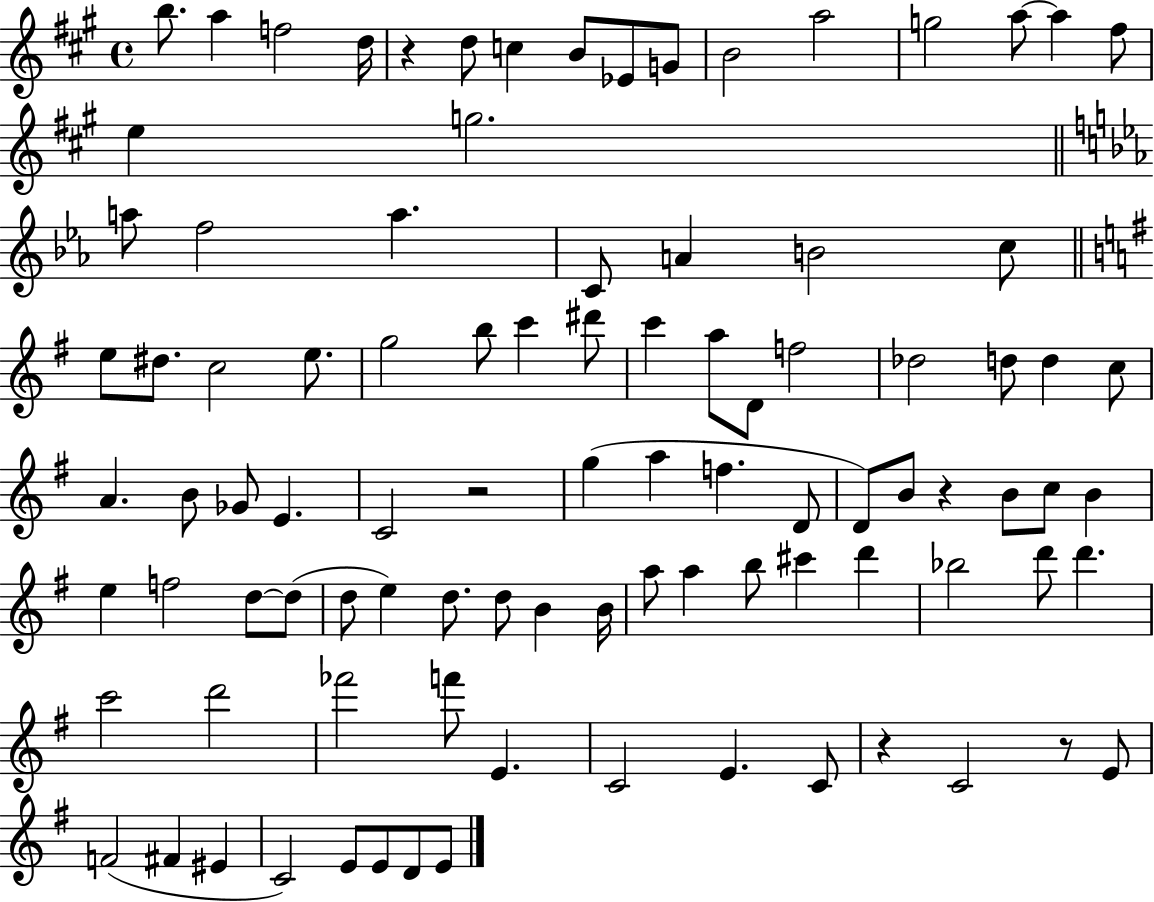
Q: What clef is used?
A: treble